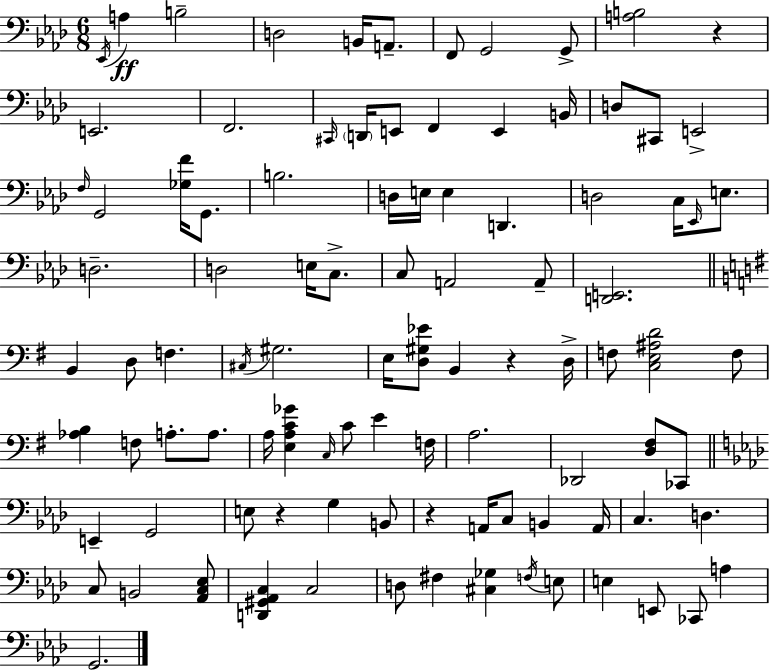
{
  \clef bass
  \numericTimeSignature
  \time 6/8
  \key aes \major
  \acciaccatura { ees,16 }\ff a4 b2-- | d2 b,16 a,8.-- | f,8 g,2 g,8-> | <a b>2 r4 | \break e,2. | f,2. | \grace { cis,16 } \parenthesize d,16 e,8 f,4 e,4 b,16 | d8 cis,8 e,2-> | \break \grace { f16 } g,2 <ges f'>16 g,8. | b2. | d16 e16 e4 d,4. | d2 c16 \grace { ees,16 } e8. | \break d2.-- | d2 e16 c8.-> | c8 a,2 a,8-- | <d, e,>2. | \break \bar "||" \break \key e \minor b,4 d8 f4. | \acciaccatura { cis16 } gis2. | e16 <d gis ees'>8 b,4 r4 d16-> | f8 <c e ais d'>2 f8 | \break <aes b>4 f8 a8.-. a8. | a16 <e a c' ges'>4 \grace { c16 } c'8 e'4 f16 | a2. | des,2 <d fis>8 ces,8 | \break \bar "||" \break \key aes \major e,4-- g,2 | e8 r4 g4 b,8 | r4 a,16 c8 b,4 a,16 | c4. d4. | \break c8 b,2 <aes, c ees>8 | <d, gis, aes, c>4 c2 | d8 fis4 <cis ges>4 \acciaccatura { f16 } e8 | e4 e,8 ces,8 a4 | \break g,2. | \bar "|."
}